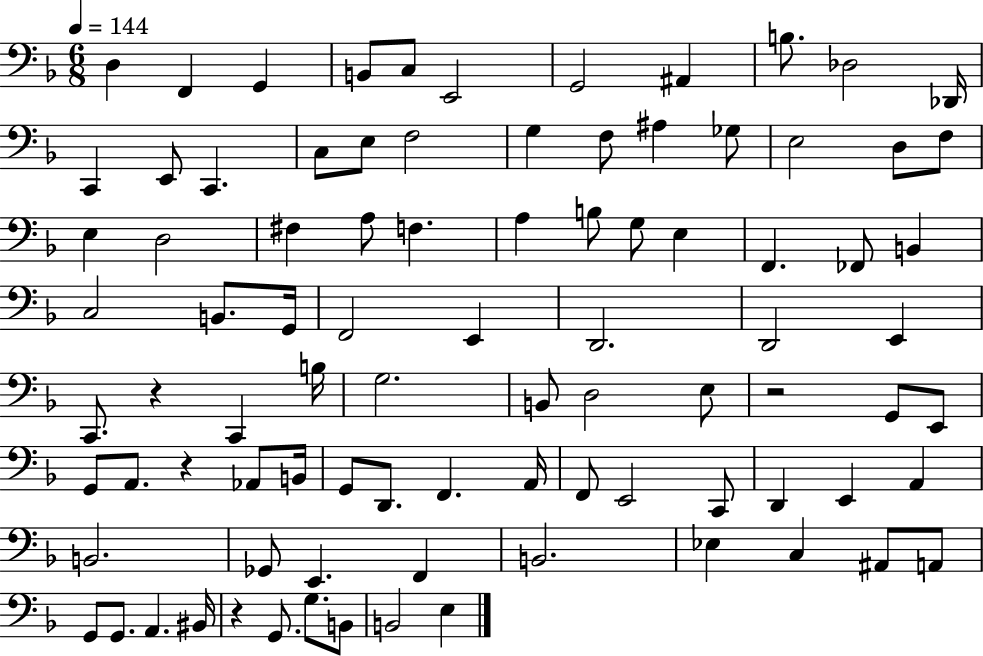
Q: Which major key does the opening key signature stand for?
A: F major